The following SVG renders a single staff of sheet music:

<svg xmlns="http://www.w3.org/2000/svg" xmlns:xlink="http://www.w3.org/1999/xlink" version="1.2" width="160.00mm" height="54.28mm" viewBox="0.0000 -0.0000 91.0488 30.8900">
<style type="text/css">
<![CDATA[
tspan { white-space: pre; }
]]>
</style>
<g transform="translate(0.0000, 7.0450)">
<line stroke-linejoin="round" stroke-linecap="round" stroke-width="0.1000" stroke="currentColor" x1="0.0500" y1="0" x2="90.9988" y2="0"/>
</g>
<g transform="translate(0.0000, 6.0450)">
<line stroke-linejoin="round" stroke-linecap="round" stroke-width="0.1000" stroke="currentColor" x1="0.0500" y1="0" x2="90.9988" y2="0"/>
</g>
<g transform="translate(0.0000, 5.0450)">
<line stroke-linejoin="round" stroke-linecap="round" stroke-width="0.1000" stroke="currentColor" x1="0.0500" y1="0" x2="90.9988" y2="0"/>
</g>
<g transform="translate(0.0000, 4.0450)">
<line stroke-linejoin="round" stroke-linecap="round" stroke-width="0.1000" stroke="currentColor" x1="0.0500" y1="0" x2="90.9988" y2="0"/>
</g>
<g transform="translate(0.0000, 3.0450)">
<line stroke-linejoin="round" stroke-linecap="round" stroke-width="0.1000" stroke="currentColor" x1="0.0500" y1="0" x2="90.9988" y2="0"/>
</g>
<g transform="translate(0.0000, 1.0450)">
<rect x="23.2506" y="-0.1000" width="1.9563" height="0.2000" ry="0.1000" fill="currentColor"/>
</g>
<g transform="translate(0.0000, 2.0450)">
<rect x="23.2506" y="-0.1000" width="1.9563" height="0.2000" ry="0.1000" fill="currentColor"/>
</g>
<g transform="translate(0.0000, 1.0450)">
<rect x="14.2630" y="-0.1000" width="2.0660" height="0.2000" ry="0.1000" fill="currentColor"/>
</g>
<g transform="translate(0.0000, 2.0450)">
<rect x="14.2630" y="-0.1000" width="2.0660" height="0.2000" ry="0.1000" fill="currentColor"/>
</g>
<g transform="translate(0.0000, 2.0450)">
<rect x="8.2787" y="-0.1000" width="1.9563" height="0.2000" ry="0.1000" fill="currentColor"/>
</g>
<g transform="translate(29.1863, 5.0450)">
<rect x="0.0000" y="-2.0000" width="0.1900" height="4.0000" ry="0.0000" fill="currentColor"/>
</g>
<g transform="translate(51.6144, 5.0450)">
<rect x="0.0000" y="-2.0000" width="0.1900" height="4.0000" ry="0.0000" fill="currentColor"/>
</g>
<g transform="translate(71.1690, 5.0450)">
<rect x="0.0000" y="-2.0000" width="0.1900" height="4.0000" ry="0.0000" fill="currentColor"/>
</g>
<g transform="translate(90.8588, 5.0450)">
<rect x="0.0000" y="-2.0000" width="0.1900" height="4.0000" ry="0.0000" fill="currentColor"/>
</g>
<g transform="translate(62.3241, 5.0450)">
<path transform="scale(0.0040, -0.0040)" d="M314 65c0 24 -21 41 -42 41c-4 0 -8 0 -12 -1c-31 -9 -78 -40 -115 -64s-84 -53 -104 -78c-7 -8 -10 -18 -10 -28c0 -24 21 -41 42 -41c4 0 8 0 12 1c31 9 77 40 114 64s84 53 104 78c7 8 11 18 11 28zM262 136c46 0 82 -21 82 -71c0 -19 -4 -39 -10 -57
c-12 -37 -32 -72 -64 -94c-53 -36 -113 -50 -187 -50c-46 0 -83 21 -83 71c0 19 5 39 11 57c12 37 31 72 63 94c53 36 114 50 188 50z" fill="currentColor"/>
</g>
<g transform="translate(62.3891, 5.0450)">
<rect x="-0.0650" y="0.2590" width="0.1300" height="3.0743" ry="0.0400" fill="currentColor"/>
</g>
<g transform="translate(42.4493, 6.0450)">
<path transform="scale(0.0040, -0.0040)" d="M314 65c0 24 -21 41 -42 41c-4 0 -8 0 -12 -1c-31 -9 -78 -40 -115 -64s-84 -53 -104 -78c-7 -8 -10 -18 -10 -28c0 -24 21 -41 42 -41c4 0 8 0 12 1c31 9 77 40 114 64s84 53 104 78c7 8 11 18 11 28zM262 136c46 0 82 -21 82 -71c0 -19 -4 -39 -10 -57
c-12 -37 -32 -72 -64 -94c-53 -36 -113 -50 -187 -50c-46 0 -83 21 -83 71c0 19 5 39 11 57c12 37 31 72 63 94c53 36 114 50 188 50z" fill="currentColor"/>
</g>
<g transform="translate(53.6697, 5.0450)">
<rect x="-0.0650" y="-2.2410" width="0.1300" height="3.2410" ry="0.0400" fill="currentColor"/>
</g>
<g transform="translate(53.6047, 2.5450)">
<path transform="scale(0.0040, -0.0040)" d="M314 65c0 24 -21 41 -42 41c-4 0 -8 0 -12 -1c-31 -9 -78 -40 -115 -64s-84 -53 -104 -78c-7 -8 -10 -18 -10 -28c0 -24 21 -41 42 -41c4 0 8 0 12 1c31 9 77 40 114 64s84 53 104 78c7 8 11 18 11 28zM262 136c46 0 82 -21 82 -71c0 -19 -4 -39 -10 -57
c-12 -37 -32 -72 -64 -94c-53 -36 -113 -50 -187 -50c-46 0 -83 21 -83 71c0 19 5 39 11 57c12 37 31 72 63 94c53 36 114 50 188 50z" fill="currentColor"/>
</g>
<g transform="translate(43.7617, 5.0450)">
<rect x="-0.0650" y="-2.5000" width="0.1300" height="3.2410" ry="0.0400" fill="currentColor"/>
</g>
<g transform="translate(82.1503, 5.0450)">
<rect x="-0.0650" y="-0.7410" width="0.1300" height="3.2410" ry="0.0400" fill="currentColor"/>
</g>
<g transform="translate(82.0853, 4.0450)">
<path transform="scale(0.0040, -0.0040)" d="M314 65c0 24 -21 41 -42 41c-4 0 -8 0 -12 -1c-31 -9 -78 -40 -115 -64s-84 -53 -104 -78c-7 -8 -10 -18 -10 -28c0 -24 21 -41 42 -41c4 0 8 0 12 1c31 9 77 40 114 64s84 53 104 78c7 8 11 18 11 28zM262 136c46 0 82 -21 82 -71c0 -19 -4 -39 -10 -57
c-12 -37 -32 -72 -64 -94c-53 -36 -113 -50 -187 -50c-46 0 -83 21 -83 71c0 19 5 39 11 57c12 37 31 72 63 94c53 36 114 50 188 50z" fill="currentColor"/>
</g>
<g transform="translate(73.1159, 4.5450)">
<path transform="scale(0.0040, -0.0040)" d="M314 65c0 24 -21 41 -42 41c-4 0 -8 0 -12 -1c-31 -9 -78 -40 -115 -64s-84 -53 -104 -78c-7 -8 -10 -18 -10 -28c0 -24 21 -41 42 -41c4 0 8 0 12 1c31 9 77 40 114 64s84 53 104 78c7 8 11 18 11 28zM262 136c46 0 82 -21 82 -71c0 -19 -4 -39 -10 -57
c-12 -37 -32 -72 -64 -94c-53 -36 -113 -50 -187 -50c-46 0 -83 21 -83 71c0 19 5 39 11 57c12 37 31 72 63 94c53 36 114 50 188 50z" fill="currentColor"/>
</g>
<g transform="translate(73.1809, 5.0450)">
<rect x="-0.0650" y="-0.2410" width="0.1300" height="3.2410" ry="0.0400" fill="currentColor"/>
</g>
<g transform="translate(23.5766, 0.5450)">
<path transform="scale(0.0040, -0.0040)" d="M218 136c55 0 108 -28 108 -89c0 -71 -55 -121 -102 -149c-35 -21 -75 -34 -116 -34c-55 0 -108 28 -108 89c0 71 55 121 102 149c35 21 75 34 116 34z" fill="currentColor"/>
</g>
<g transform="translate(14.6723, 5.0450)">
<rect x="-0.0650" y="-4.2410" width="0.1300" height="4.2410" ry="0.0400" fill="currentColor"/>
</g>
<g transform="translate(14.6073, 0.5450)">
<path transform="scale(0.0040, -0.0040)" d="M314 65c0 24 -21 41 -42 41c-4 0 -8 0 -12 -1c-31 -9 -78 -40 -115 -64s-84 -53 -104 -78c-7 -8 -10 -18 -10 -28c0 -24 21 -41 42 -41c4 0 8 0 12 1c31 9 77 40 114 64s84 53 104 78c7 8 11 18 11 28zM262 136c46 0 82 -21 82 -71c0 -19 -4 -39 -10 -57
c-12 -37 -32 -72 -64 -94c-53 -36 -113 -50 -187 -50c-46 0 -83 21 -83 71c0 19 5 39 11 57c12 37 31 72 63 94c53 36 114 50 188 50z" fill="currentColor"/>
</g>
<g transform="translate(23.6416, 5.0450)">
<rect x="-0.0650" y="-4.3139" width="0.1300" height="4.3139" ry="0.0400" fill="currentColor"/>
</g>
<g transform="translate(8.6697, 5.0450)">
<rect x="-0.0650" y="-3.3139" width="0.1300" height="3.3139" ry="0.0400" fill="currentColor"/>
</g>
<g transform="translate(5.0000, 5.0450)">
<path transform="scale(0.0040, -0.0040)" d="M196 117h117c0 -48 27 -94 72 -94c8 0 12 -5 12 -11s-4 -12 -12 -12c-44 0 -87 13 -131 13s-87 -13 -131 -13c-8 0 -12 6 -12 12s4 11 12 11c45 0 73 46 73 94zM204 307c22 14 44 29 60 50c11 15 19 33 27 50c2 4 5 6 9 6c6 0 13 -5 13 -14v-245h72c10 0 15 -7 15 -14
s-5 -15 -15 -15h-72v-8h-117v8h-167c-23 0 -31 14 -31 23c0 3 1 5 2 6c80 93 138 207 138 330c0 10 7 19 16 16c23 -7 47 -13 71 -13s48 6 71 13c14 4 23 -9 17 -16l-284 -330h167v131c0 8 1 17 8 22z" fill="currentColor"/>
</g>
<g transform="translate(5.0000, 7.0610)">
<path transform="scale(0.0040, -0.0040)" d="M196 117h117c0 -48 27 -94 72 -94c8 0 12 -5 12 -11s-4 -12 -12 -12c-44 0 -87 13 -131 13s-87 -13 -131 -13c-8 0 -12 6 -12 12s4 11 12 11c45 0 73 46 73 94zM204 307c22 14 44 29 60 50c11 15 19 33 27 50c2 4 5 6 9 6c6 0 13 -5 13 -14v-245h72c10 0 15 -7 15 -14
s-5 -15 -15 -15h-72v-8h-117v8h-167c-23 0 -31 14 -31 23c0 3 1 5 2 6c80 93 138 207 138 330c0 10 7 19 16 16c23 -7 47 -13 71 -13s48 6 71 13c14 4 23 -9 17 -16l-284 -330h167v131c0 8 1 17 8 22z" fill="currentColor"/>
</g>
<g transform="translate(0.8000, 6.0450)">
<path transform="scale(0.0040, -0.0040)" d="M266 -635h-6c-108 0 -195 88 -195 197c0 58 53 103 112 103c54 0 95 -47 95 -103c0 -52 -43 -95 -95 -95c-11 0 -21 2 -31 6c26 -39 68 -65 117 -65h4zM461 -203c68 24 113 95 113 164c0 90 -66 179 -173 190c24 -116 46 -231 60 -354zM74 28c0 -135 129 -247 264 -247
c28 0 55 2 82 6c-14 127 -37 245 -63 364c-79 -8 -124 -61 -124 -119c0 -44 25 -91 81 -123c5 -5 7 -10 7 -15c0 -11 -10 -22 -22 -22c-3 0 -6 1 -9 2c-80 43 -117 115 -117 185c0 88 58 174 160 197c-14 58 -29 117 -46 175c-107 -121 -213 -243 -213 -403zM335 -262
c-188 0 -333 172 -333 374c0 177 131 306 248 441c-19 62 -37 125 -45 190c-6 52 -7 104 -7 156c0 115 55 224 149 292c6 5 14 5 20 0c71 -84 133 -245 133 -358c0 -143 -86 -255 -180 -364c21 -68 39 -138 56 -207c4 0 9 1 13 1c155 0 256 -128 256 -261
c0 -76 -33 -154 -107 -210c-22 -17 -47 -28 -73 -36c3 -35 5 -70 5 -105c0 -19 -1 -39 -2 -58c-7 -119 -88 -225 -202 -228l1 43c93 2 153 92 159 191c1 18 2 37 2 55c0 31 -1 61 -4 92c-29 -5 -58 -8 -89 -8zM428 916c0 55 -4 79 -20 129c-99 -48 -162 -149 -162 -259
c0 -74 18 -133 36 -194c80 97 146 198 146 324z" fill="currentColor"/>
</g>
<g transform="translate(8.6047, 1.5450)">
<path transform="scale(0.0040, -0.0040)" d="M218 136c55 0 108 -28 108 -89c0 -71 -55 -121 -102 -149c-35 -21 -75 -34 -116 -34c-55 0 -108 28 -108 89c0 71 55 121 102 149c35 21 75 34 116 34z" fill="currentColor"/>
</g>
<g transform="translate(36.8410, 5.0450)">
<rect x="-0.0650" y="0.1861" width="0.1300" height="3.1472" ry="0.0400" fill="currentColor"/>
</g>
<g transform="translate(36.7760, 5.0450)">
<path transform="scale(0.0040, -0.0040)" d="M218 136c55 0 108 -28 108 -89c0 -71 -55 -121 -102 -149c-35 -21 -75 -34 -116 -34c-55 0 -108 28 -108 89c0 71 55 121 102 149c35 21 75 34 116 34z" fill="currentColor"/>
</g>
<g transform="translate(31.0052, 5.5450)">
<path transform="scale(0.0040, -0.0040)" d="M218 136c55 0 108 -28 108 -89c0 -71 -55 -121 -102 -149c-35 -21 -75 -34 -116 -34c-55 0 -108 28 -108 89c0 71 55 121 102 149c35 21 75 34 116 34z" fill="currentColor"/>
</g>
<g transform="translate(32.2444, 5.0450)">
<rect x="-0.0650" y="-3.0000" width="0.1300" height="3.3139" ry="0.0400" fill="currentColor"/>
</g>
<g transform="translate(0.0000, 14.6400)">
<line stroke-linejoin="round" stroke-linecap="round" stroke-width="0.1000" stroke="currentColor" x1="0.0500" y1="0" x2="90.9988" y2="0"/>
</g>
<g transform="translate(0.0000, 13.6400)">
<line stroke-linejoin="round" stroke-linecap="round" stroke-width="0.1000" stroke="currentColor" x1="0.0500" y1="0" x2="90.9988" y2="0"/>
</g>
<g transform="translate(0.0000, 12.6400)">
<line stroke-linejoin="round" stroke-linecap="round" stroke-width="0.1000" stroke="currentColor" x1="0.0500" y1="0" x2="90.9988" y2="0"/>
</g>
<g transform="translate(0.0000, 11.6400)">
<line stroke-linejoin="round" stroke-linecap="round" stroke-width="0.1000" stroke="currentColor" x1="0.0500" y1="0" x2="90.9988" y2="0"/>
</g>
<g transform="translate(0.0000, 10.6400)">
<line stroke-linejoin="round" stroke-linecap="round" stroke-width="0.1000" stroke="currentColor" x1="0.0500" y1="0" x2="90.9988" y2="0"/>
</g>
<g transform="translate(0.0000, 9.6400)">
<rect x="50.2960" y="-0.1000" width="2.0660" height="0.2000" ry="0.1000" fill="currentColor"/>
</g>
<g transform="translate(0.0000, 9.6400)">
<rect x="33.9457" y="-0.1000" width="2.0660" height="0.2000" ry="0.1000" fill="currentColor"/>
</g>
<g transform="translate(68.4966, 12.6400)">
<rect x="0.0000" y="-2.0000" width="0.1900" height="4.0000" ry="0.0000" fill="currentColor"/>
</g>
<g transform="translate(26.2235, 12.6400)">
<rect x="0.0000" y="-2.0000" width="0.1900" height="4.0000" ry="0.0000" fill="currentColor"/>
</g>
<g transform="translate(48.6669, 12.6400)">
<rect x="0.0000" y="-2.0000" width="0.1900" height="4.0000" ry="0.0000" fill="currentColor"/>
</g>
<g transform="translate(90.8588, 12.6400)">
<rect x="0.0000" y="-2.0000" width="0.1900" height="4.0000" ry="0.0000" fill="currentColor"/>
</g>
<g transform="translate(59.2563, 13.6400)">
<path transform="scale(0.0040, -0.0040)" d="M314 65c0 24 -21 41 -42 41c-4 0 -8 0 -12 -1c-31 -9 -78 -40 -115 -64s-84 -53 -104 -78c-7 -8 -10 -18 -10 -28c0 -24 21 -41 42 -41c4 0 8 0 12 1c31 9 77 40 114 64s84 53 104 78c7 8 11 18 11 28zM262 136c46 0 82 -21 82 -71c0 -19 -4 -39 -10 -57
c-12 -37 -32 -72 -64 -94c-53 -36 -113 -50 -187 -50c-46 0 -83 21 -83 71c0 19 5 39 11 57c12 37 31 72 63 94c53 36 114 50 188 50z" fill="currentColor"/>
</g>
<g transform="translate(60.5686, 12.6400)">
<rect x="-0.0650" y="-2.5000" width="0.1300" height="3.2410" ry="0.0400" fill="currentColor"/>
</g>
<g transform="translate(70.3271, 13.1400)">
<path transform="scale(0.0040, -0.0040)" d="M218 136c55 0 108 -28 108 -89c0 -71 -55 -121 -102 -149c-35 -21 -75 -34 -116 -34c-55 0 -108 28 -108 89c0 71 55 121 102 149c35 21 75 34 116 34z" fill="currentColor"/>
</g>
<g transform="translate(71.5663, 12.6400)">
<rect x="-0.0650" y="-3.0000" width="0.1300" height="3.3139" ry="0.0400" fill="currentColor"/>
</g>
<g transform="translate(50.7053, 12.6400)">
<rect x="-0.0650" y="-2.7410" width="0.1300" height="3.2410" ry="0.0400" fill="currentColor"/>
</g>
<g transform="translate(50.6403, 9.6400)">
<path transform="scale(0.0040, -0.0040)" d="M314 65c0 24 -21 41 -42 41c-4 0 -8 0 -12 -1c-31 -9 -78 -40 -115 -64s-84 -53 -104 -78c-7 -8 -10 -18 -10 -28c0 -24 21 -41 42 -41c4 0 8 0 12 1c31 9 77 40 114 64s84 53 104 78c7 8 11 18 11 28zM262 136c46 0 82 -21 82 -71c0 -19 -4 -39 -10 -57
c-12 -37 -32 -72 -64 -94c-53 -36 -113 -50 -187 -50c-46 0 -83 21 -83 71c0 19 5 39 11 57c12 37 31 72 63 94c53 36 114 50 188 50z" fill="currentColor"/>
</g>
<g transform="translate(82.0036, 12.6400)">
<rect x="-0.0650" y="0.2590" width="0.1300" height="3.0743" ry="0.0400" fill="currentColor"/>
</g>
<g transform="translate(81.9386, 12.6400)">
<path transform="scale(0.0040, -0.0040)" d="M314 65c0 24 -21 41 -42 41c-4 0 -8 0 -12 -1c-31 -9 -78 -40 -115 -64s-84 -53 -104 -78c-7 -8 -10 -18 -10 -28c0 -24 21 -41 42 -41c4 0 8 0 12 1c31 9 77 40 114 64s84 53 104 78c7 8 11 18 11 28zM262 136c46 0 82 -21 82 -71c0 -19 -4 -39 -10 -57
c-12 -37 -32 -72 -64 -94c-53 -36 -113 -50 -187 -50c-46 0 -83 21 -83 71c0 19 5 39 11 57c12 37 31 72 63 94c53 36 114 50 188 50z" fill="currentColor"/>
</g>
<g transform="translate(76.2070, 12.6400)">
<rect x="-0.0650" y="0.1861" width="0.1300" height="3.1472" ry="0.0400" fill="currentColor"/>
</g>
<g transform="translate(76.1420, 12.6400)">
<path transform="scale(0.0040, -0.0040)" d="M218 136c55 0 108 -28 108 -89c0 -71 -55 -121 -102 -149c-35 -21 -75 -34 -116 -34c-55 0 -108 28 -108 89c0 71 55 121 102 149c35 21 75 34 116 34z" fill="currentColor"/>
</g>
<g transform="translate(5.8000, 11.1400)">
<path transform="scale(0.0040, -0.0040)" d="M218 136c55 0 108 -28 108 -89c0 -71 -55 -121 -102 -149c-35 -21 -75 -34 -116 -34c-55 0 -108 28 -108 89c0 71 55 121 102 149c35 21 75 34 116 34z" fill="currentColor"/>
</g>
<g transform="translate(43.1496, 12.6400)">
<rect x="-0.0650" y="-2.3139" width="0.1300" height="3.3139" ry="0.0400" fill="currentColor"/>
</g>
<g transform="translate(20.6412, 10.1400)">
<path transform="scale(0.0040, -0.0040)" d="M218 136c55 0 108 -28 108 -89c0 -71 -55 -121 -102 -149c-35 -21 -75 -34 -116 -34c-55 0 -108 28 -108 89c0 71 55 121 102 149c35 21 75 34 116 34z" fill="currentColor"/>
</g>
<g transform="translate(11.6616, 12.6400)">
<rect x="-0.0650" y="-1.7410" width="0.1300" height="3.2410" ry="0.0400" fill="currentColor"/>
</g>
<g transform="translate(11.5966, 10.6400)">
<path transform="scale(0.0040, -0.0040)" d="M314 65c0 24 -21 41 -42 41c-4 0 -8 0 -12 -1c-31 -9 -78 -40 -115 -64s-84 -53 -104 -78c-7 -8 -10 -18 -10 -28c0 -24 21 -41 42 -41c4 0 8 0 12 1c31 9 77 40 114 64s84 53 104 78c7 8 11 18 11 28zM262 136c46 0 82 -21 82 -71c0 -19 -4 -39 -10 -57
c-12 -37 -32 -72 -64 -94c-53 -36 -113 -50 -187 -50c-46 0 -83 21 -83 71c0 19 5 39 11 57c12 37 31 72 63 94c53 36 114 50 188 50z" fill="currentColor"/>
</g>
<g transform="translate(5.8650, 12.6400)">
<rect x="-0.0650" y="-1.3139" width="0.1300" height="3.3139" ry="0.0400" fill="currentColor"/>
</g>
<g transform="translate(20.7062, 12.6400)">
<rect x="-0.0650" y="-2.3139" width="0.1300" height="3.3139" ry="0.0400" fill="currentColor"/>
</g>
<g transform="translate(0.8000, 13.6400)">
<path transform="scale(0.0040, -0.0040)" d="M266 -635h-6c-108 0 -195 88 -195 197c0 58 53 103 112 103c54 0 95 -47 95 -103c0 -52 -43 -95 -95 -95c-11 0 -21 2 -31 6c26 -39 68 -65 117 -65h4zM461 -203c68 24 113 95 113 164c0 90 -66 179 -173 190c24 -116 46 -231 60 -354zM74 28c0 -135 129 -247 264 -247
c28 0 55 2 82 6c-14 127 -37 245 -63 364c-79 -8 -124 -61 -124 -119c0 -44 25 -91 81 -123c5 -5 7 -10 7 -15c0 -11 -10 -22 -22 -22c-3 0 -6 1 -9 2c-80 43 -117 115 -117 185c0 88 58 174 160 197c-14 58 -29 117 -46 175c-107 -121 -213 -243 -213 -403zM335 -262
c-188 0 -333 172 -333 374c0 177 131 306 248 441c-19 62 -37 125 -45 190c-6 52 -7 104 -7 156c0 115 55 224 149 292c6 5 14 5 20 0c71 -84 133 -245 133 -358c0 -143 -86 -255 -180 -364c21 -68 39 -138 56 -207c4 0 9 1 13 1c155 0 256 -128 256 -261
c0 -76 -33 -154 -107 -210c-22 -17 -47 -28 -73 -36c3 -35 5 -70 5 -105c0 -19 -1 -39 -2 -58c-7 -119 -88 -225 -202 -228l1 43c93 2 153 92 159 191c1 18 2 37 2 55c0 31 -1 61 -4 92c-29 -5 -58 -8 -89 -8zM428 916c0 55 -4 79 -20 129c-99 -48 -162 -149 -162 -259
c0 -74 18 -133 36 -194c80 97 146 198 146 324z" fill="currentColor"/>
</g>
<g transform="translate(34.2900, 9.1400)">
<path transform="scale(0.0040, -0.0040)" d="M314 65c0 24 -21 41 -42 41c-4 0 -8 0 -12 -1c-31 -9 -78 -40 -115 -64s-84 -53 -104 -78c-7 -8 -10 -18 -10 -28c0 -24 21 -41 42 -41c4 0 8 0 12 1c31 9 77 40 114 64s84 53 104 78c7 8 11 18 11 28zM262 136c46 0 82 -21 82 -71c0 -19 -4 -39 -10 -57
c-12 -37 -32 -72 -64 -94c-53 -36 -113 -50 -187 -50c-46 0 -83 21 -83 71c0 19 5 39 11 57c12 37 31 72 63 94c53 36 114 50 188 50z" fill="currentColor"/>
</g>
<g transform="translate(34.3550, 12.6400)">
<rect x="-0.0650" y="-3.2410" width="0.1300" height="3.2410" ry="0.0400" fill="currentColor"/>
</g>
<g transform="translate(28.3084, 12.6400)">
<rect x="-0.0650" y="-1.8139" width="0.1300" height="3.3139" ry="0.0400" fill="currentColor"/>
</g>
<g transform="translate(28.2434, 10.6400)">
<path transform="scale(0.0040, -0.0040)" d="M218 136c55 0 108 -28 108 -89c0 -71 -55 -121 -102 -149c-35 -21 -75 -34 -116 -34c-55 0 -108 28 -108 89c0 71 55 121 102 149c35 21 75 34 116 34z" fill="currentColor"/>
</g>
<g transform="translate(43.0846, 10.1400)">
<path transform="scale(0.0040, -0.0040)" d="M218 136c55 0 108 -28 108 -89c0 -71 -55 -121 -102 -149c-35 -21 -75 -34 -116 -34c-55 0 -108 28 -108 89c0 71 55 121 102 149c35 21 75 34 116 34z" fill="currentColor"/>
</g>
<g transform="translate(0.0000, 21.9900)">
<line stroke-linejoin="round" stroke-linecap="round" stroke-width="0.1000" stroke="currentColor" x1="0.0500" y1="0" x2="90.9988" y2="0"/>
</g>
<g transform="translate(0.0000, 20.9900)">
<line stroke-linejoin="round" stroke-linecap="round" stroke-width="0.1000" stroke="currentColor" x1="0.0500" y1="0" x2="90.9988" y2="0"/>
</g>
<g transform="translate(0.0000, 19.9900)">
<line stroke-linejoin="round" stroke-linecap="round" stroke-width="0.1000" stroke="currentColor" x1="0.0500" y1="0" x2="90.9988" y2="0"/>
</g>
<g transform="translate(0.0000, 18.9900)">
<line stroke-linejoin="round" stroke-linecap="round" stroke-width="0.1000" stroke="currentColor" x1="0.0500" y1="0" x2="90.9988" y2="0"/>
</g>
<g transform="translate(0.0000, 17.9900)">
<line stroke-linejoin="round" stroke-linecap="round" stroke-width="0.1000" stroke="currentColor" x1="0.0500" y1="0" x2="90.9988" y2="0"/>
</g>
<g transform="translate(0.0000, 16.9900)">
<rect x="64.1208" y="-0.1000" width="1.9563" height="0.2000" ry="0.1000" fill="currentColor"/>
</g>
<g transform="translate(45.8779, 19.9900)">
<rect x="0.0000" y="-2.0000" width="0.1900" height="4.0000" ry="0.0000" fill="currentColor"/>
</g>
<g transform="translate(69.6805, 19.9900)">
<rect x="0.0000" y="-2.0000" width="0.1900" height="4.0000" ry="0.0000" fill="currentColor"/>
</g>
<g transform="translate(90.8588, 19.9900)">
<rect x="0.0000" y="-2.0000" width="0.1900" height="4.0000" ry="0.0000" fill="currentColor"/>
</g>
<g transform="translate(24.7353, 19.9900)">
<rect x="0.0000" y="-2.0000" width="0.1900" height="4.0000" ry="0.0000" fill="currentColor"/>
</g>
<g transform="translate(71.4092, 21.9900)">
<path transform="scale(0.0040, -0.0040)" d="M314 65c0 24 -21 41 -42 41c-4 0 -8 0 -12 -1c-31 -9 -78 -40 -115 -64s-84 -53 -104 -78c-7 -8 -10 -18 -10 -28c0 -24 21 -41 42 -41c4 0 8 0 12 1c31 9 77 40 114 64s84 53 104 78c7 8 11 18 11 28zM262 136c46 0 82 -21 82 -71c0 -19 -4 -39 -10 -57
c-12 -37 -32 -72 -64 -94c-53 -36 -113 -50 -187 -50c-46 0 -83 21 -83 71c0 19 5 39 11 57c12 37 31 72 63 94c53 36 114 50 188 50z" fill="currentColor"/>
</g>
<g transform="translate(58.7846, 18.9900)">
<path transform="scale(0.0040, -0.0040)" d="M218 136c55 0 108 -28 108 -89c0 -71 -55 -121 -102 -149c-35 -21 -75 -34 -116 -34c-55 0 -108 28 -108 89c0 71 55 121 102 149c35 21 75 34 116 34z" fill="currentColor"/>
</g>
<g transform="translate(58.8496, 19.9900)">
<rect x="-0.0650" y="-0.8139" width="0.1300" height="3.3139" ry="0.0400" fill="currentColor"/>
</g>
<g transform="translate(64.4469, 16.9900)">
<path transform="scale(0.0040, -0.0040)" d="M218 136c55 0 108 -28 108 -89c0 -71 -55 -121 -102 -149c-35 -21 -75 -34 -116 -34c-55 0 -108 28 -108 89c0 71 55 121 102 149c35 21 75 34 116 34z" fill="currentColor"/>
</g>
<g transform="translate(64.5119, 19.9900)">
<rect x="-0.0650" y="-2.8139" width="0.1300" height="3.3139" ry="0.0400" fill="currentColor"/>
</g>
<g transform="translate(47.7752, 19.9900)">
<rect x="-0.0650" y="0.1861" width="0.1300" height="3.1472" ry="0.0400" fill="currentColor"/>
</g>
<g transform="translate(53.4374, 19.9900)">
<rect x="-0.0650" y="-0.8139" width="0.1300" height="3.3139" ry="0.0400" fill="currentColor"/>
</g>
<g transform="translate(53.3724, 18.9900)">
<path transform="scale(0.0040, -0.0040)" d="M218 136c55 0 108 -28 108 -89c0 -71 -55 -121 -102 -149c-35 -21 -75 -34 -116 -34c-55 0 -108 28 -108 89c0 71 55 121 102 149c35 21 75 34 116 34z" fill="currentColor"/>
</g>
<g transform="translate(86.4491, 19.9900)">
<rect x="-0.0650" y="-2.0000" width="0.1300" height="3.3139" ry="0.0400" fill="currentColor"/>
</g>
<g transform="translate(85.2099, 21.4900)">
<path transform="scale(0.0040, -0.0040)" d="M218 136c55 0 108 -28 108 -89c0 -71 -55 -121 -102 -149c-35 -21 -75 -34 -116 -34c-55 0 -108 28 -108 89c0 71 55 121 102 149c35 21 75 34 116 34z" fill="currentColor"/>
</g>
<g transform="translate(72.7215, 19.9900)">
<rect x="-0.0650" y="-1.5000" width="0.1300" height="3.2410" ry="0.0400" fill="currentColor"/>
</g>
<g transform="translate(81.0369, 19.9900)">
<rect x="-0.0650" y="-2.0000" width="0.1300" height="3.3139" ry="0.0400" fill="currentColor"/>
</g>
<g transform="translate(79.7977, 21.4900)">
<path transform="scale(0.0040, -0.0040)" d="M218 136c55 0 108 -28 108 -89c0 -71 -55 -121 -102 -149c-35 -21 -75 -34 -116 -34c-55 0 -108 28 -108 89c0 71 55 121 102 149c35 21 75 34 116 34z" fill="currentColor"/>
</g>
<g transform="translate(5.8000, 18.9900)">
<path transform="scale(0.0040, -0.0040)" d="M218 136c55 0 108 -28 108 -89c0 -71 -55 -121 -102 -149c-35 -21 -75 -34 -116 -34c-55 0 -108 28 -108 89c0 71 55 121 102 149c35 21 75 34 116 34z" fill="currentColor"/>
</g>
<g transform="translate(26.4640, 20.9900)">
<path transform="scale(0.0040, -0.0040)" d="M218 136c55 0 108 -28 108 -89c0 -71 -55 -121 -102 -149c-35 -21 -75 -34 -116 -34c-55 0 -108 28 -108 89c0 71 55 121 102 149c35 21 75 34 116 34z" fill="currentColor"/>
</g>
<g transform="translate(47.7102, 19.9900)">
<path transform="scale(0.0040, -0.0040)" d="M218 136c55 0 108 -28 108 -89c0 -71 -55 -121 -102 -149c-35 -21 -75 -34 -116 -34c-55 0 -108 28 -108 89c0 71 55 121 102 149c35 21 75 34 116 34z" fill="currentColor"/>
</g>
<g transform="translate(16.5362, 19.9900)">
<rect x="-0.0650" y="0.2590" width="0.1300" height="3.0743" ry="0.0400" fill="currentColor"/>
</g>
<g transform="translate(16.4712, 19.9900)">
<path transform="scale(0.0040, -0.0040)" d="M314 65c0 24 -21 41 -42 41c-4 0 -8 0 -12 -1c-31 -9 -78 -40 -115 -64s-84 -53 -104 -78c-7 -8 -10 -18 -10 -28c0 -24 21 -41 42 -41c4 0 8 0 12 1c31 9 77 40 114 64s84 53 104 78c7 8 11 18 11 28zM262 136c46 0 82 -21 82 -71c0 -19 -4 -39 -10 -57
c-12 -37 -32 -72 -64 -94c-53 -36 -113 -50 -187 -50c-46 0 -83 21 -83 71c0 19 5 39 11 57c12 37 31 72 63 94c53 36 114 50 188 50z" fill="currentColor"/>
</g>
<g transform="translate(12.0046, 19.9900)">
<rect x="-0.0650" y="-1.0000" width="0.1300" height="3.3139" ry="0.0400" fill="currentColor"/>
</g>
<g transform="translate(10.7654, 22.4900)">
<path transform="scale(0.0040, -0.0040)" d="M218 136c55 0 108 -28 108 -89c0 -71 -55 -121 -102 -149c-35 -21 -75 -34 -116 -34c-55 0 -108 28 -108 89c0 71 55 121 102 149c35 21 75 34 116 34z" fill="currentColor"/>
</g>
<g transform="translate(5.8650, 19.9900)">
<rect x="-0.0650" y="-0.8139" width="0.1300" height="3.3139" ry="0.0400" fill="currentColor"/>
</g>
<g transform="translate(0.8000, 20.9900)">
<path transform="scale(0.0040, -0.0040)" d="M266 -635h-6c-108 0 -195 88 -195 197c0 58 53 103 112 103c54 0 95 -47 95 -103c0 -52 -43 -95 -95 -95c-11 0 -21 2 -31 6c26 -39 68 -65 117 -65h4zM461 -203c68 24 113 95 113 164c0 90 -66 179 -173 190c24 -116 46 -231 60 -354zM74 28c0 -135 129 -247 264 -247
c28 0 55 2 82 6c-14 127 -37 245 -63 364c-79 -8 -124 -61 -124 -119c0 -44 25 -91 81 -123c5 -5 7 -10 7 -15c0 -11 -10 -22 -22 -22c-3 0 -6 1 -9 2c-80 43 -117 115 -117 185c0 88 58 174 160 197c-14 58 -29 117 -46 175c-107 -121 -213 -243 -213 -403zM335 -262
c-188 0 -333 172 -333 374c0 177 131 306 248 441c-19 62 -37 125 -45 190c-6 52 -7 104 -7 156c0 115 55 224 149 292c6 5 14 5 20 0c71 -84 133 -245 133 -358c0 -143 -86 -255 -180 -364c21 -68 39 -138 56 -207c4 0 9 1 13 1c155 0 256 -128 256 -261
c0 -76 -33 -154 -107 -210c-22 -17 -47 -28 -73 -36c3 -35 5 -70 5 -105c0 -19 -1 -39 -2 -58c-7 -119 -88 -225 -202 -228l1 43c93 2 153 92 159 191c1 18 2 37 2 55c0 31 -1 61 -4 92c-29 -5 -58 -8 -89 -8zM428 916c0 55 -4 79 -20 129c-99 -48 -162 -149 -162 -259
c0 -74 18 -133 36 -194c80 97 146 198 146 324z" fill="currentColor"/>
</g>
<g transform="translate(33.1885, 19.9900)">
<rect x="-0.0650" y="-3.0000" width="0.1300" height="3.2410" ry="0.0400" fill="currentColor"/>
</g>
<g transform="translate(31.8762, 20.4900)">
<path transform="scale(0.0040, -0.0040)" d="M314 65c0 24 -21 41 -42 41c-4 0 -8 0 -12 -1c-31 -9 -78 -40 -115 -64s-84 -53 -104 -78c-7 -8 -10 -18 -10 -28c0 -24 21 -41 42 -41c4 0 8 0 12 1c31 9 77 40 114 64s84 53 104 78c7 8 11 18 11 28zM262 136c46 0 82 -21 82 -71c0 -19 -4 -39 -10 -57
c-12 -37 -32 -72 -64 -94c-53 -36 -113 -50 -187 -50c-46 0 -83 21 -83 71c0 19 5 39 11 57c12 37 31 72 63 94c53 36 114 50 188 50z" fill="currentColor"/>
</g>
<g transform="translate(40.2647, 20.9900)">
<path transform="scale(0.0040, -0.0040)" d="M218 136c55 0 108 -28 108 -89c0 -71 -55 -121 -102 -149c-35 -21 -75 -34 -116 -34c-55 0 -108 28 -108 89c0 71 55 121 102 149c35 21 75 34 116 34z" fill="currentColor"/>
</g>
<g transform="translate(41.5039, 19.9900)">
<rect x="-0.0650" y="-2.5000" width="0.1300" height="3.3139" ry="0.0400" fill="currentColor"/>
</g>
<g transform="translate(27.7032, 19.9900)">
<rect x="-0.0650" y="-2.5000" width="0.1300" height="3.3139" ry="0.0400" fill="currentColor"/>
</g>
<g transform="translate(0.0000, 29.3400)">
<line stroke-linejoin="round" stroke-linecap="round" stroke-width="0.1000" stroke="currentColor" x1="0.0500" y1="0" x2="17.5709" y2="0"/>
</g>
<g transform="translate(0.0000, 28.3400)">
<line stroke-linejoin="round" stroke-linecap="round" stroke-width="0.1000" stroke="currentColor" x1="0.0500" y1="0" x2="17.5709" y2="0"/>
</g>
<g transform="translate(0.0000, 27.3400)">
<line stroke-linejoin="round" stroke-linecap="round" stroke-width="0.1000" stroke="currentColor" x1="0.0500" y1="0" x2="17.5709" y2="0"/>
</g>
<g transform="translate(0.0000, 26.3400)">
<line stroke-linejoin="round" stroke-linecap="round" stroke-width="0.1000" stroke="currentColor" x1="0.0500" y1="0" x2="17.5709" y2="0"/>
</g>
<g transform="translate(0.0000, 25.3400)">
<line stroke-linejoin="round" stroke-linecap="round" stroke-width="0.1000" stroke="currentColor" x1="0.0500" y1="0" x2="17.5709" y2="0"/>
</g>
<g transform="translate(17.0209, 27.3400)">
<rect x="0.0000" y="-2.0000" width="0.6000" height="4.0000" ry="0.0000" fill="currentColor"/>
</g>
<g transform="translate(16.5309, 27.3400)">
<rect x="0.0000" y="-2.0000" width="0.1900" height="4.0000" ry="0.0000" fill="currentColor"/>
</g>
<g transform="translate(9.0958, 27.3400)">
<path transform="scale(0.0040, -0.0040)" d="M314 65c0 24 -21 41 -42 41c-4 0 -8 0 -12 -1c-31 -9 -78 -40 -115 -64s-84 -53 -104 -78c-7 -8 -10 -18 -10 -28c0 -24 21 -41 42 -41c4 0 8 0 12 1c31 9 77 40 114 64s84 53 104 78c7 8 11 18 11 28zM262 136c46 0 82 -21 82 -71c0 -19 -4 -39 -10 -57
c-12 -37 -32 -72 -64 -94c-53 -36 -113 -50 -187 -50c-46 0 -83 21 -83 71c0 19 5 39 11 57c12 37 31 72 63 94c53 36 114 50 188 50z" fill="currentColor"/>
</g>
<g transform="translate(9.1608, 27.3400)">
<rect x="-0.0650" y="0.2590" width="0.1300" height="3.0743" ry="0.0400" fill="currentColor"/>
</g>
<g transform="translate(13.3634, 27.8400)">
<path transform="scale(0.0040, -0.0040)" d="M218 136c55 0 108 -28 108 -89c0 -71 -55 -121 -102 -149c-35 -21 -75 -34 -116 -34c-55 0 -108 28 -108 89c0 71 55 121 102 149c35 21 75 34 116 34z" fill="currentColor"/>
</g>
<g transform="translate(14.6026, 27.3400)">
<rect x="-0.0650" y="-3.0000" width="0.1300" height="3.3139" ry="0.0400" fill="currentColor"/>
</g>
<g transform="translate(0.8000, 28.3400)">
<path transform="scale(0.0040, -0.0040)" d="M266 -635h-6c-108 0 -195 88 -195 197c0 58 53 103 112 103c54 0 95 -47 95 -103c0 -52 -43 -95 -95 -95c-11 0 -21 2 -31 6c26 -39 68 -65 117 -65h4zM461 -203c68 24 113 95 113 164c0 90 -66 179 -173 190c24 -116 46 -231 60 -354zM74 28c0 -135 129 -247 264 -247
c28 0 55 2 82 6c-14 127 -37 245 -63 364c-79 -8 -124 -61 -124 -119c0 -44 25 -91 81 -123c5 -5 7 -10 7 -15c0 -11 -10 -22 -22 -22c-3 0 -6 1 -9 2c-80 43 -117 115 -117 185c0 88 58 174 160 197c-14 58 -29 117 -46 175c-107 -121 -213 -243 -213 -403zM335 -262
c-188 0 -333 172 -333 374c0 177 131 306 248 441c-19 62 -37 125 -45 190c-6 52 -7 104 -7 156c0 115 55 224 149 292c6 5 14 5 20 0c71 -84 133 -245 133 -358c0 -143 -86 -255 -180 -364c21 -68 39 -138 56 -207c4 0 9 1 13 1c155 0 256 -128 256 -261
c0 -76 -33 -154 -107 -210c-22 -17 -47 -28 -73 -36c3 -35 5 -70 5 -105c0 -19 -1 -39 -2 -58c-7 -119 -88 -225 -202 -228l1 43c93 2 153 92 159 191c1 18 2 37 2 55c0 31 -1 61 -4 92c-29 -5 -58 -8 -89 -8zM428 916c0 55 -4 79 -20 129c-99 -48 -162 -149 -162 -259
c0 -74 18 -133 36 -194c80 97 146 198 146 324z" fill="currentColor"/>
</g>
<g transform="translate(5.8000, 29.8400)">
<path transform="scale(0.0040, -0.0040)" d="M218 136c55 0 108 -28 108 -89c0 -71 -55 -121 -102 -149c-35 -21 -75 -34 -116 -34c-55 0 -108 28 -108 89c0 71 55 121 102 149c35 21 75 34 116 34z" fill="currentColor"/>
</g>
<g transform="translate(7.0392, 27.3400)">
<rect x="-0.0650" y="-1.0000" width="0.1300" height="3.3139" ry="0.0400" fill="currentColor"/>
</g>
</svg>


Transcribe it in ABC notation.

X:1
T:
M:4/4
L:1/8
K:C
b2 d'4 d'2 | A2 B2 G4 | g4 B4 | c4 d4 |
e2 f4 g2 | f2 b4 g2 | a4 G4 | A2 B2 B4 |
d2 D2 B4 | G2 A4 G2 | B2 d2 d2 a2 | E4 F2 F2 |
D2 B4 A2 |]